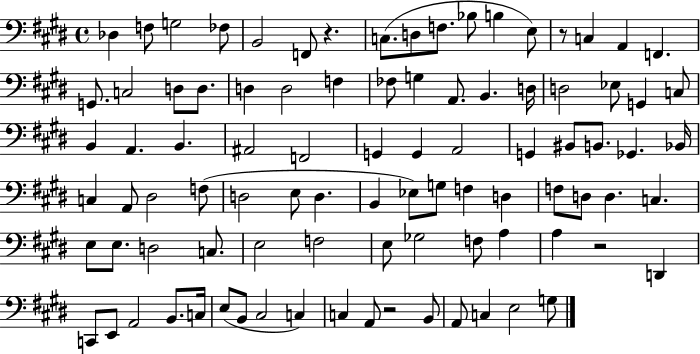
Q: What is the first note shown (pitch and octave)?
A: Db3